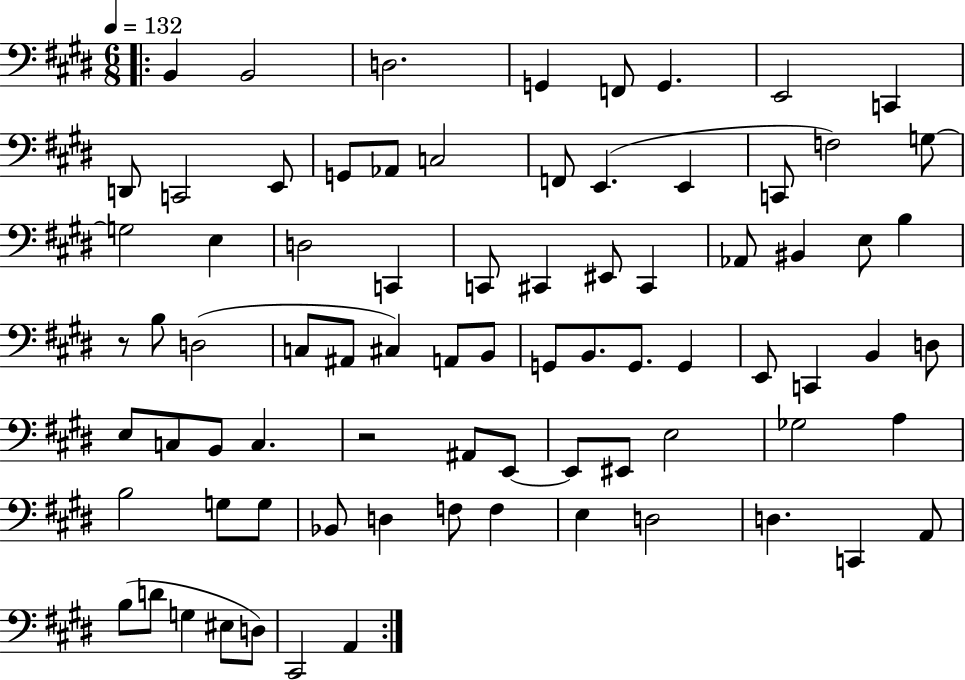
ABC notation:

X:1
T:
M:6/8
L:1/8
Q:1/4=132
K:E clef=bass
|: B,,2 B,,4 | =D,6 | =G,,2 =F,, =G,,3 | E,,4 =C,,2 |
=D,, =C,,4 E,, | =G,, _A,, =C,4 | =F,, (E,,3 E,,2 | =C,, =F,4) =G,- |
=G,4 E,2 | =D,4 =C,,2 | =C,, ^C,,2 ^E,, ^C,,2 | _A,, ^B,,2 E, =B,2 |
z B, (=D,4 | =C, ^A,, ^C,2) =A,, B,, | =G,, B,,3/2 =G,,3/2 =G,,2 | E,, =C,,2 B,,2 =D, |
E, =C, B,, =C,3 | z4 ^A,, E,,- | E,, ^E,, =E,4 | _G,4 A,2 |
B,4 =G, =G, | _B,, =D,2 =F, =F,2 | E,2 =D,4 | =D,3 =C,,2 A,, |
(B, =D =G,2 ^E, =D,) | C,,4 A,,2 :|